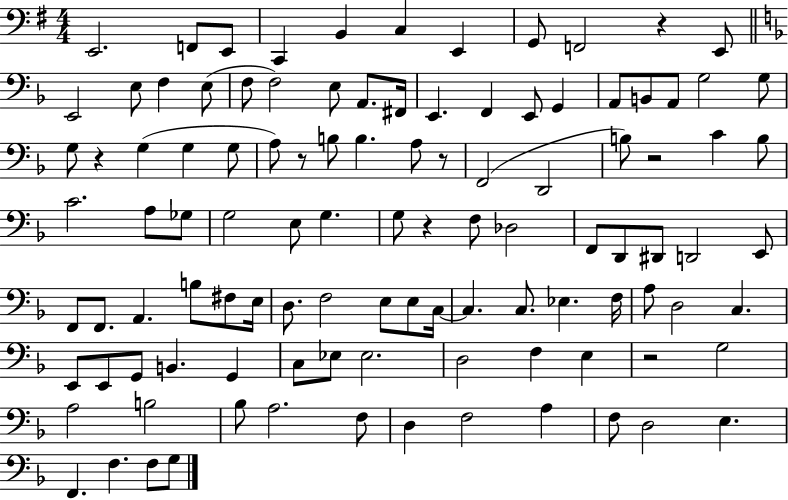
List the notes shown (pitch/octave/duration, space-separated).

E2/h. F2/e E2/e C2/q B2/q C3/q E2/q G2/e F2/h R/q E2/e E2/h E3/e F3/q E3/e F3/e F3/h E3/e A2/e. F#2/s E2/q. F2/q E2/e G2/q A2/e B2/e A2/e G3/h G3/e G3/e R/q G3/q G3/q G3/e A3/e R/e B3/e B3/q. A3/e R/e F2/h D2/h B3/e R/h C4/q B3/e C4/h. A3/e Gb3/e G3/h E3/e G3/q. G3/e R/q F3/e Db3/h F2/e D2/e D#2/e D2/h E2/e F2/e F2/e. A2/q. B3/e F#3/e E3/s D3/e. F3/h E3/e E3/e C3/s C3/q. C3/e. Eb3/q. F3/s A3/e D3/h C3/q. E2/e E2/e G2/e B2/q. G2/q C3/e Eb3/e Eb3/h. D3/h F3/q E3/q R/h G3/h A3/h B3/h Bb3/e A3/h. F3/e D3/q F3/h A3/q F3/e D3/h E3/q. F2/q. F3/q. F3/e G3/e